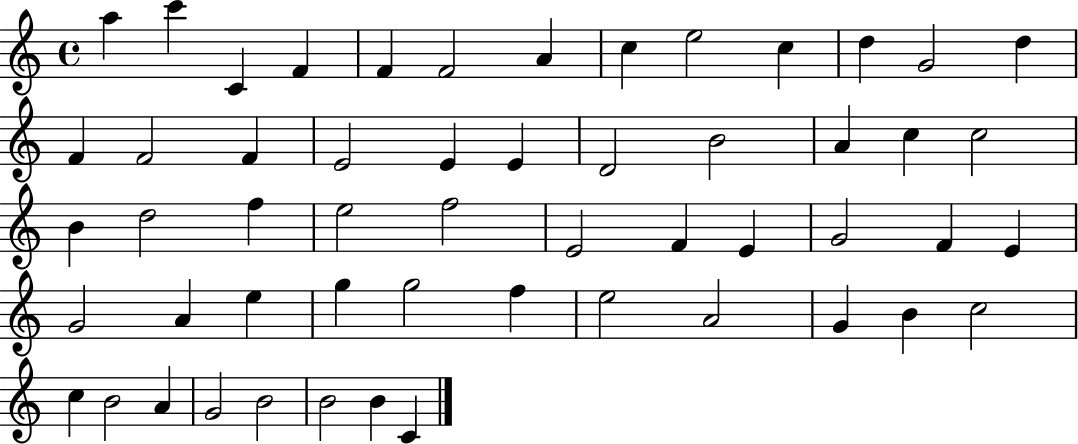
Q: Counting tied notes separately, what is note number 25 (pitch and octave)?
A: B4